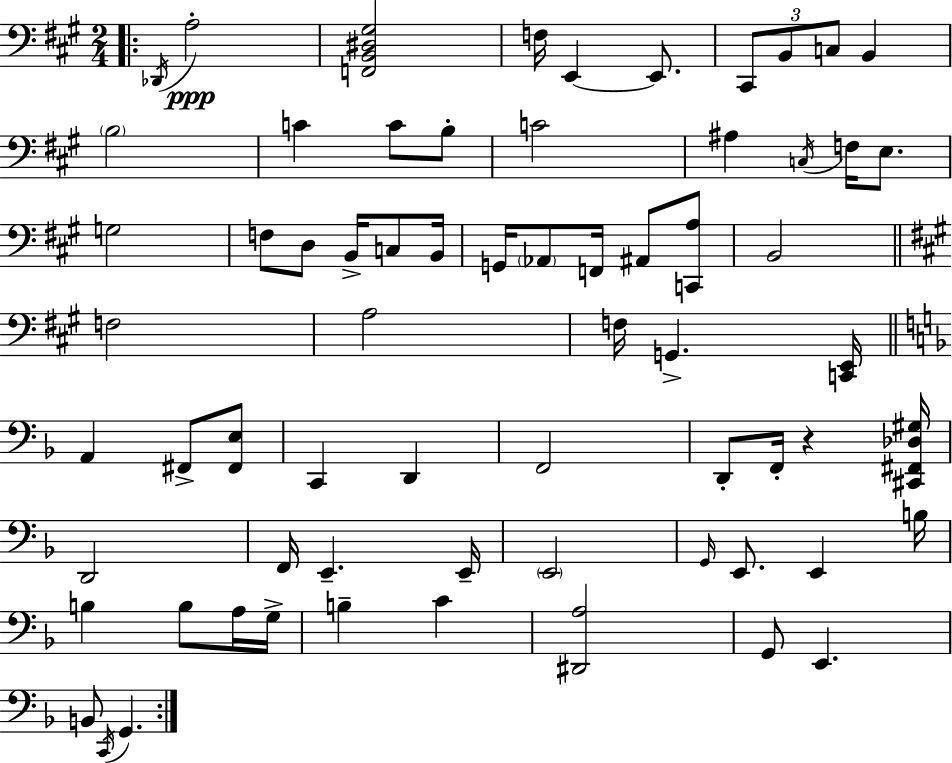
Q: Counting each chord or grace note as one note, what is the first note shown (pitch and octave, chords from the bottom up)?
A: Db2